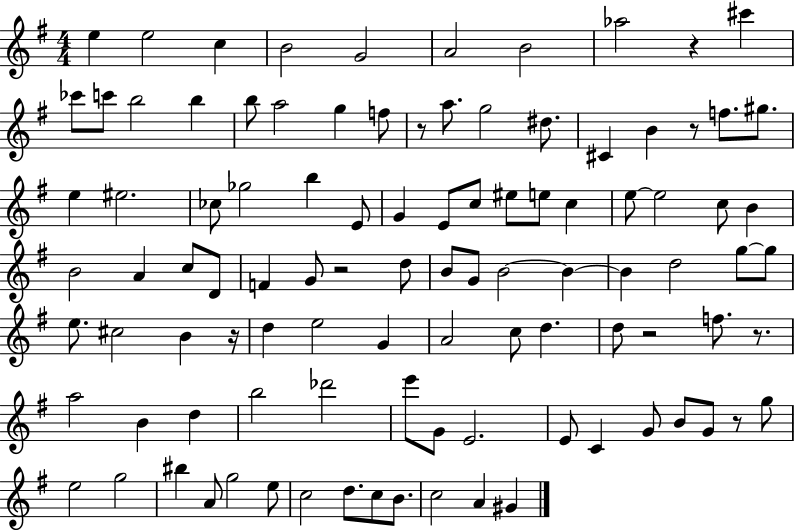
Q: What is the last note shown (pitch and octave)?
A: G#4